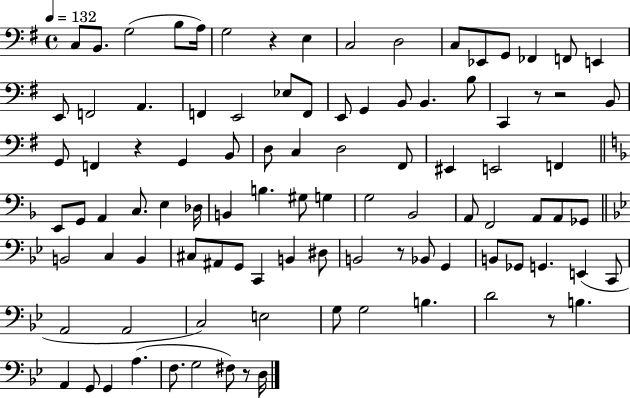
X:1
T:
M:C
L:1/8
Q:1/4=132
K:G clef=bass
C, B,,3/2 (G,4 B, A,/2) | G,4 z2 E,2 | C,4 D,4 | C, _E,, G,, _F,,2 =F,, =E,,2 |
E,, =F,,4 A,,3 | =F,,2 E,,4 _E, =F,, | E,, G,,2 B,, B,,3 B, | C,,2 z z4 B,, |
G,, =F,,2 z2 G,,2 B,, | D, C,2 D,4 F,, | ^E,,2 =E,,4 =F,,2 ||
K:F clef=bass
E,, G,, A,,2 C,3/2 E,2 _D,/2 | =B,,2 =B,3 ^G, =G,2 | G,4 B,,4 | A,, F,,4 A,, A,, _G,, ||
K:Gm clef=bass
=B,,4 C,2 =B,,2 | ^C, ^A,, G,, =C,,2 =B,,2 ^D, | =B,,4 z _B,, G,,2 | =B,, _G,, =G,,3 (=E,,2 C,, |
A,,4 A,,4 | C,4) =E,4 | G, G,4 =B,3 | D4 z =B,3 |
A,,2 G,, G,,2 (A,3 | F,3/2 G,4 ^F,) z D,/2 |]